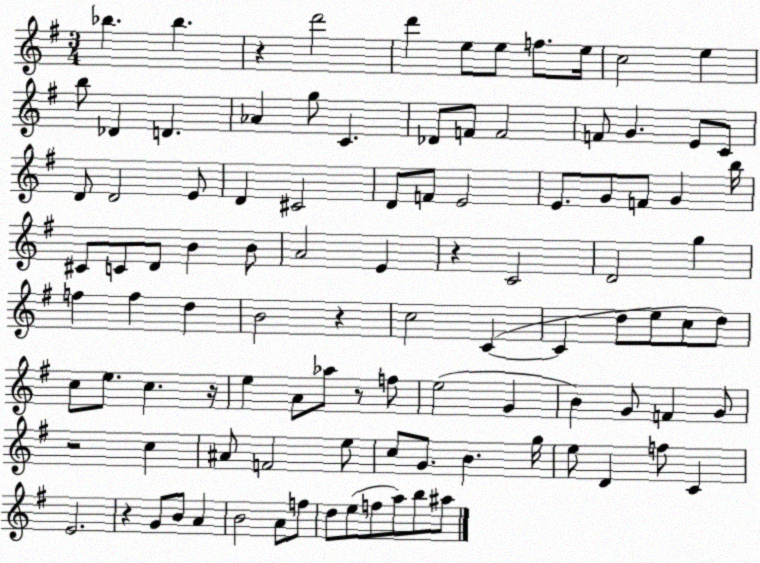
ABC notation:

X:1
T:
M:3/4
L:1/8
K:G
_b3 _b3 | z2 d'4 | d'2 e e =f3/2 e/2 | c4 e2 |
b _D2 =D3 | _A2 g C3 | _D =F =F4 | =F G3 E C |
D D4 E | D2 ^C4 | D =F E4 | E3/2 G =F G2 b/2 |
^C =C D B2 B | A4 E2 | z2 C4 | D4 g2 |
=f2 =f2 d2 | B4 z2 | c4 (C2- | C2 d e c d) |
c e3/2 c3 z/2 | e2 A _a z =f | (e4 G2 | B2) G =F2 G |
z4 c2 | ^A =F4 e | c G3/2 B3 g/2 | e D2 =f C2 |
E6 | z2 G B A2 | B4 A =f | d (e =f a) b ^a |]